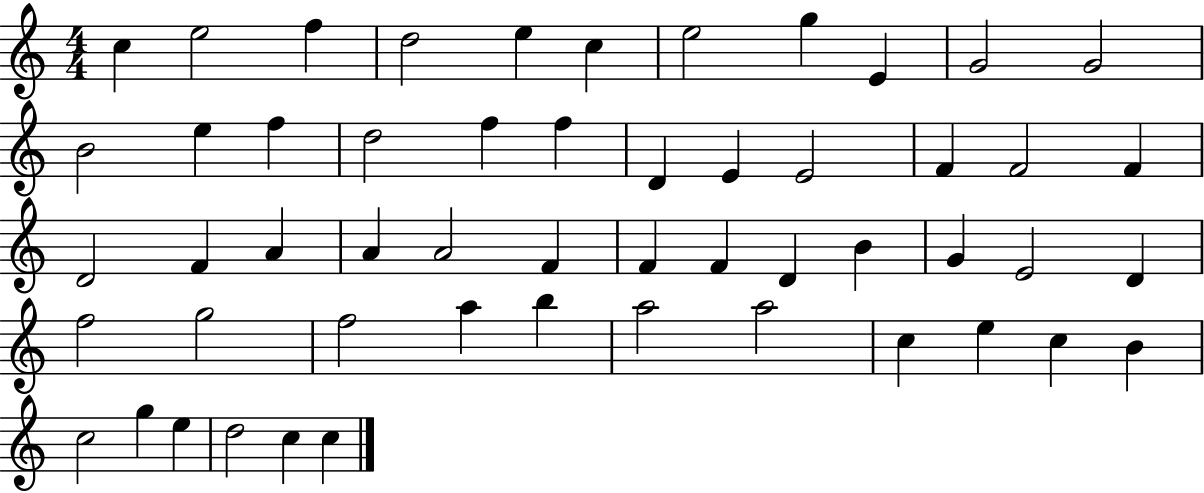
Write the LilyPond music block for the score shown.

{
  \clef treble
  \numericTimeSignature
  \time 4/4
  \key c \major
  c''4 e''2 f''4 | d''2 e''4 c''4 | e''2 g''4 e'4 | g'2 g'2 | \break b'2 e''4 f''4 | d''2 f''4 f''4 | d'4 e'4 e'2 | f'4 f'2 f'4 | \break d'2 f'4 a'4 | a'4 a'2 f'4 | f'4 f'4 d'4 b'4 | g'4 e'2 d'4 | \break f''2 g''2 | f''2 a''4 b''4 | a''2 a''2 | c''4 e''4 c''4 b'4 | \break c''2 g''4 e''4 | d''2 c''4 c''4 | \bar "|."
}